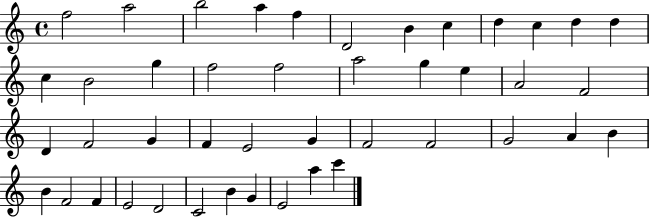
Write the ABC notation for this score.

X:1
T:
M:C
L:1/8
K:C
f4 a4 | b4 a2 f2 | D4 B2 c2 | d2 c2 d2 d2 |
c2 B4 g2 | f4 f4 | a4 g2 e2 | A4 F4 |
D2 F4 G2 | F2 E4 G2 | F4 F4 | G4 A2 B2 |
B2 F4 F2 | E4 D4 | C4 B2 G2 | E4 a2 c'2 |]